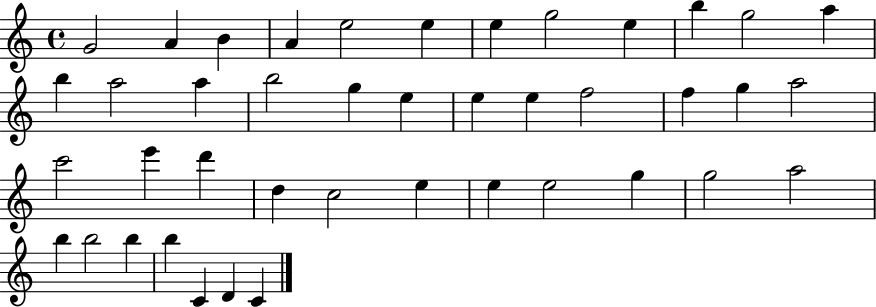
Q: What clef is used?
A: treble